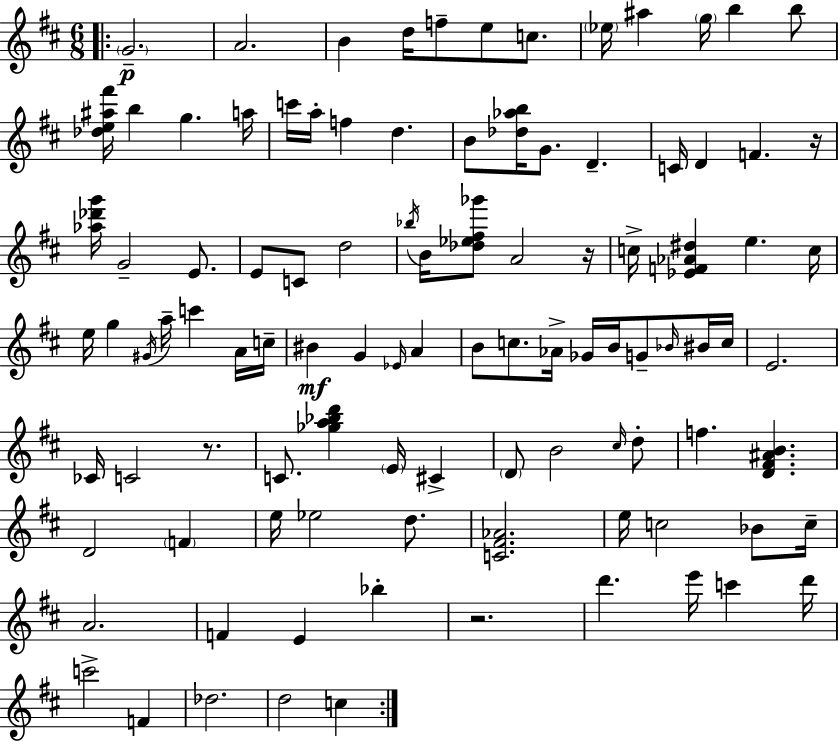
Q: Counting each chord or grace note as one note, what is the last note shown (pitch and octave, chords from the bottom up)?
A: C5